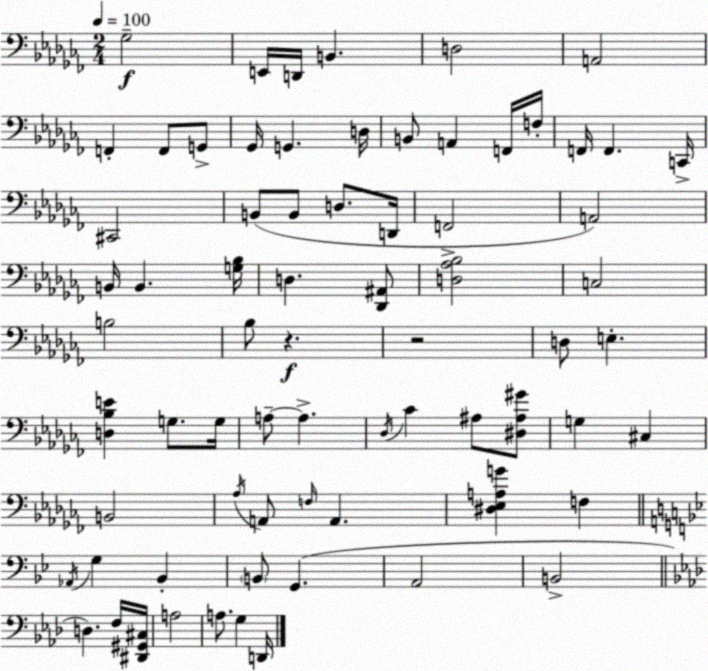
X:1
T:
M:2/4
L:1/8
Q:1/4=100
K:Abm clef=bass
!f!!tenuto!G,4 | =E,,/2 =D,,/2 =B,,3 | =D,4 | =A,,4 |
.=F,,2 =F,, !accent!=G,, | G,,/2 =G,,3 =D,/2 | =B,, =A,,2 =F,,/2 .=F,/2 | =F,,/2 =F,,3 !accent!=C,,/2 |
^C,,4 | (=B,, =B,, =D,3/2 =D,,/2 | !accent!=F,,4 | =A,,4) |
=B,,/2 =B,,3 [=G,_B,]/2 | =D,3 [_D,,^A,,] | [=D,A,B,]4 | =C,4 |
=B,4 | B, !f!z3 | z4 | =D, .=E,3 |
[=D,B,=E]2 =G,3/2 =G,/2 | !tenuto!=A,- !accent!=A,3 | {/D,/2} C2 ^A, [^D,^A,^G] | =G,2 ^C,2 |
=B,,4 | {/A,/2} =A,, {=F,/2} =A,,3 | [^D,E,=A,=G]2 =F,2 ||
K:Bb clef=bass
{/_A,,/2} G,2 .B,,2 | =B,, (G,,3 | A,,4 | !accent!=B,,4 ||
K:Ab clef=bass
=D,3) F,/2 [^D,,^G,,^C,]/2 | =A,4 | =A,3/2 G,2 =D,,/2 |]